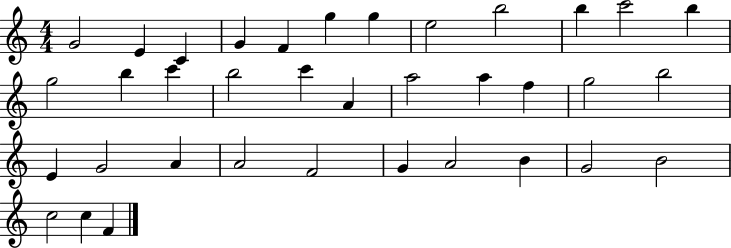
X:1
T:
M:4/4
L:1/8
K:C
G4 E2 C2 | G2 F2 g2 g2 | e4 b4 | b2 c'4 b2 |
g4 b2 c'2 | b4 c'2 A2 | a4 a2 f2 | g4 b4 |
E2 G4 A2 | A4 F4 | G2 A4 B2 | G4 B4 |
c4 c2 F2 |]